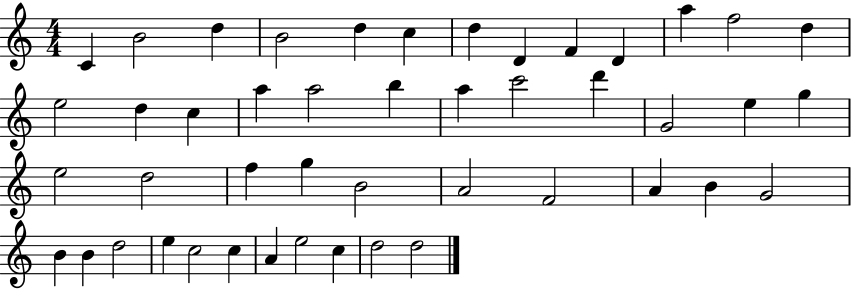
{
  \clef treble
  \numericTimeSignature
  \time 4/4
  \key c \major
  c'4 b'2 d''4 | b'2 d''4 c''4 | d''4 d'4 f'4 d'4 | a''4 f''2 d''4 | \break e''2 d''4 c''4 | a''4 a''2 b''4 | a''4 c'''2 d'''4 | g'2 e''4 g''4 | \break e''2 d''2 | f''4 g''4 b'2 | a'2 f'2 | a'4 b'4 g'2 | \break b'4 b'4 d''2 | e''4 c''2 c''4 | a'4 e''2 c''4 | d''2 d''2 | \break \bar "|."
}